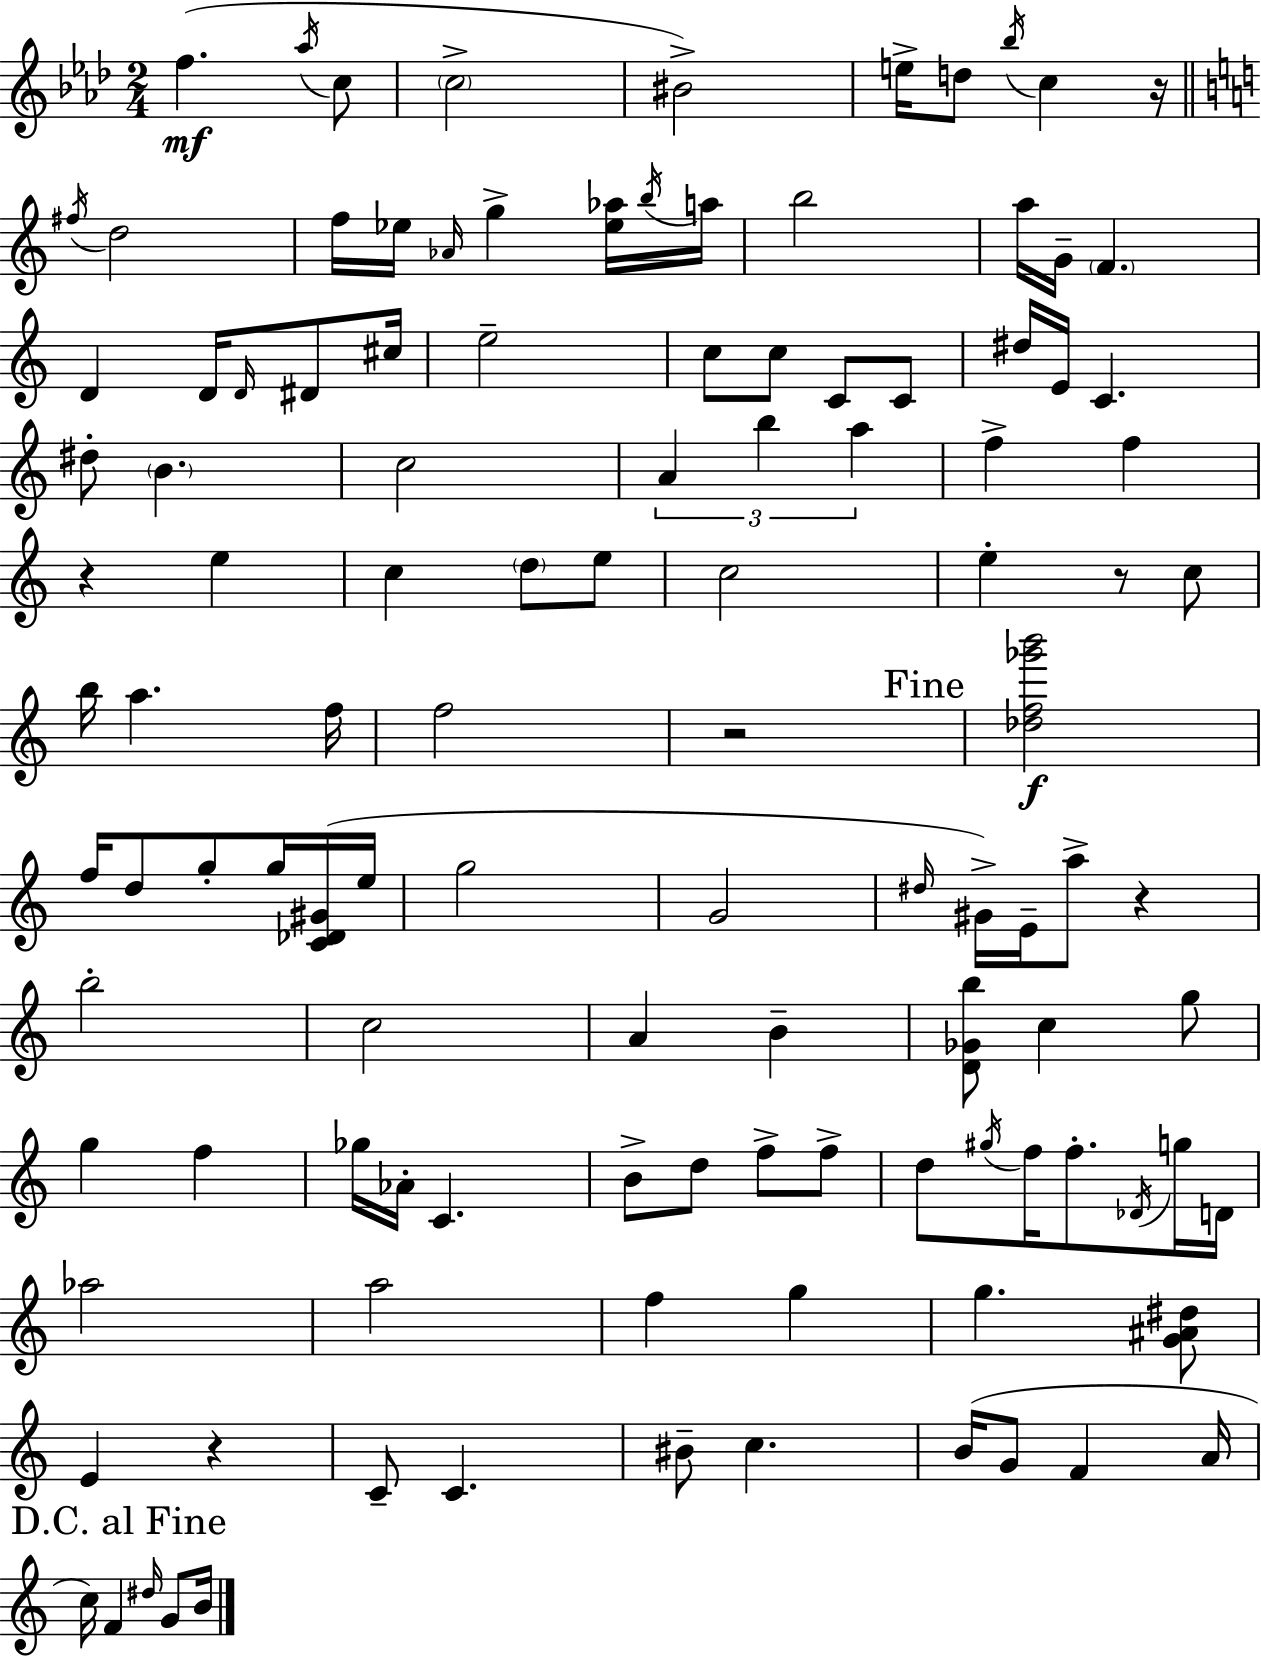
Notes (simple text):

F5/q. {Ab5/s} C5/e C5/h B#4/h E5/s D5/e {Bb5/s} C5/q R/s {F#5/s} D5/h F5/s Eb5/s {Ab4/s} G5/q [Eb5,Ab5]/s {B5/s} A5/s B5/h A5/s G4/s F4/q. D4/q D4/s {D4/s} D#4/e C#5/s E5/h C5/e C5/e C4/e C4/e D#5/s E4/s C4/q. D#5/e B4/q. C5/h 3(A4/q B5/q A5/q) F5/q F5/q R/q E5/q C5/q D5/e E5/e C5/h E5/q R/e C5/e B5/s A5/q. F5/s F5/h R/h [Db5,F5,Gb6,B6]/h F5/s D5/e G5/e G5/s [C4,Db4,G#4]/s E5/s G5/h G4/h {D#5/s} G#4/s E4/s A5/e R/q B5/h C5/h A4/q B4/q [D4,Gb4,B5]/e C5/q G5/e G5/q F5/q Gb5/s Ab4/s C4/q. B4/e D5/e F5/e F5/e D5/e {G#5/s} F5/s F5/e. {Db4/s} G5/s D4/s Ab5/h A5/h F5/q G5/q G5/q. [G4,A#4,D#5]/e E4/q R/q C4/e C4/q. B#4/e C5/q. B4/s G4/e F4/q A4/s C5/s F4/q {D#5/s} G4/e B4/s